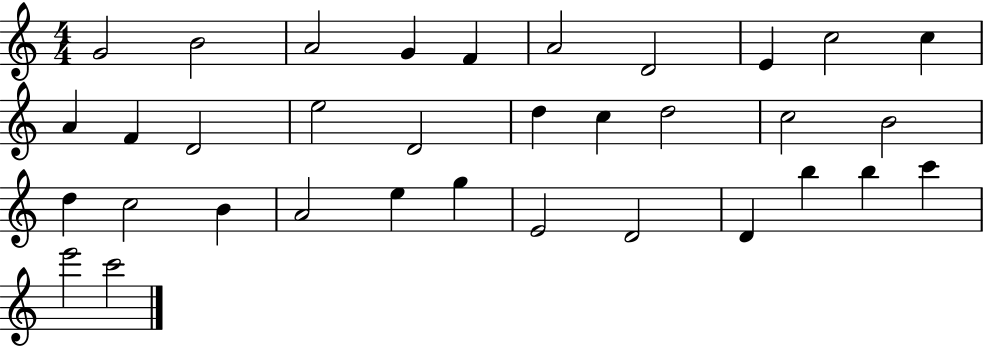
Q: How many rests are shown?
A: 0